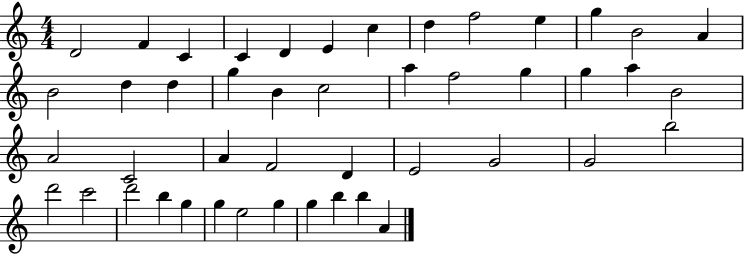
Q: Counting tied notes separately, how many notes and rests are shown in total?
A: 46